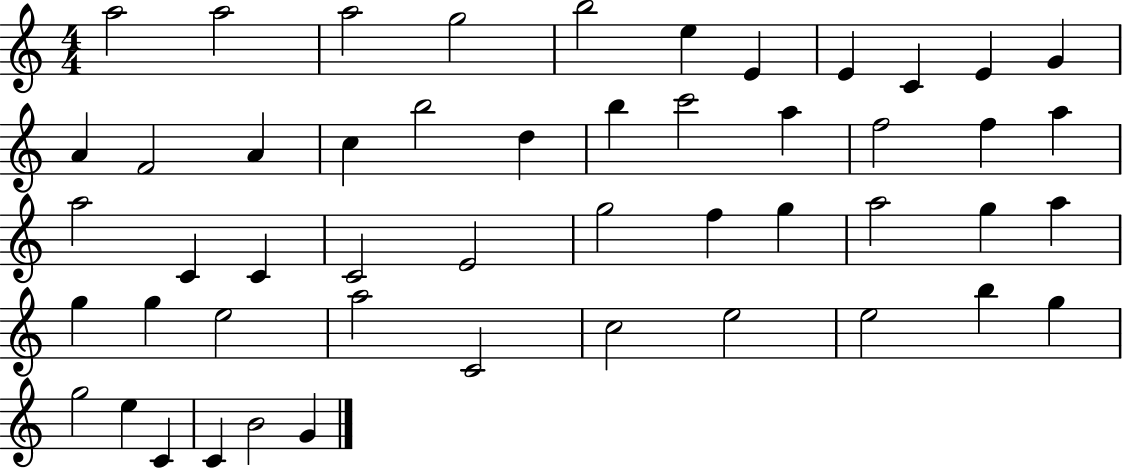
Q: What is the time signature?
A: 4/4